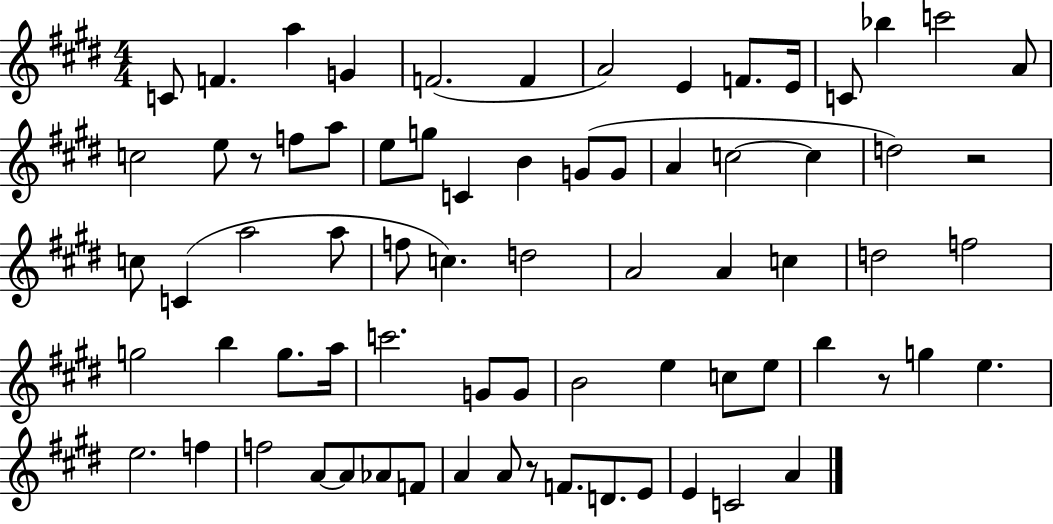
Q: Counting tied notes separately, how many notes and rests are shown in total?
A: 73